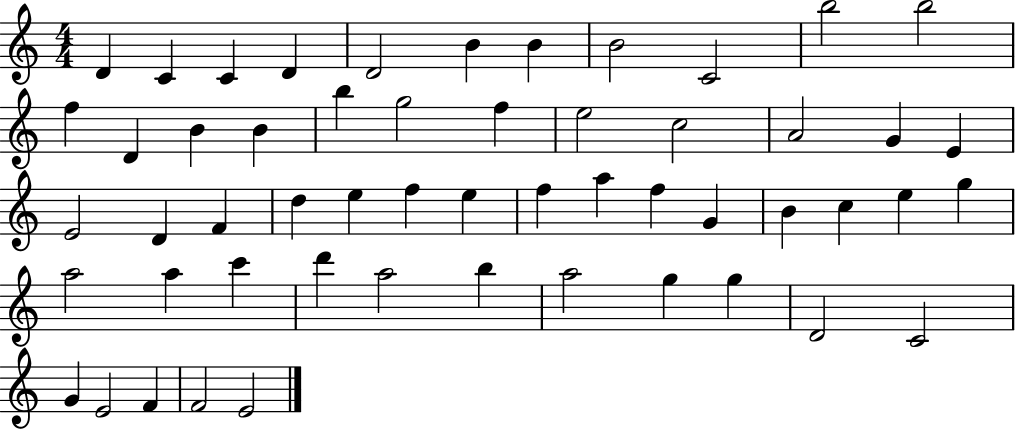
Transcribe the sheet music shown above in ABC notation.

X:1
T:
M:4/4
L:1/8
K:C
D2 C2 C2 D2 | D4 B2 B2 | B4 C4 | b4 b4 |
f2 D2 B2 B2 | b2 g4 f2 | e4 c4 | A4 G2 E2 |
E4 D2 F2 | d2 e2 f2 e2 | f2 a2 f2 G2 | B2 c2 e2 g2 |
a4 a2 c'2 | d'2 a4 b2 | a4 g2 g2 | D4 C4 |
G2 E4 F2 | F4 E4 |]